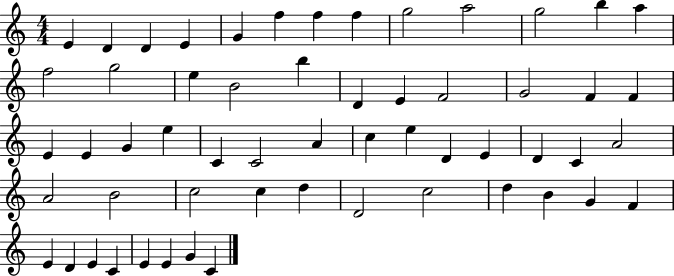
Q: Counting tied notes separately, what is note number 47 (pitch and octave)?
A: B4